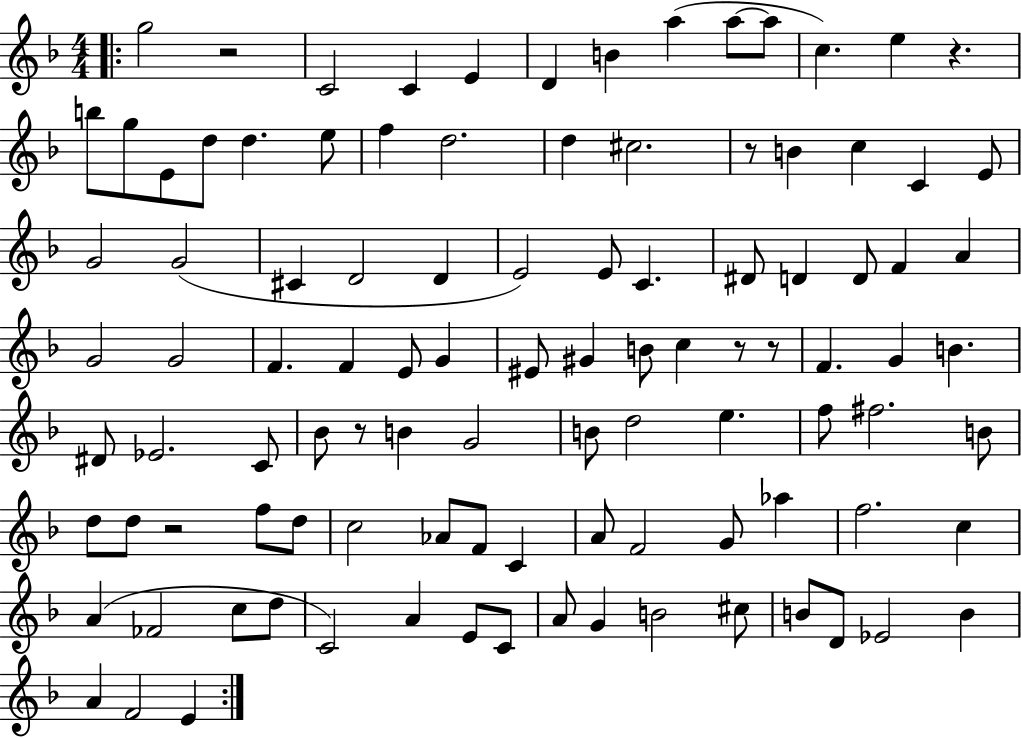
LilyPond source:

{
  \clef treble
  \numericTimeSignature
  \time 4/4
  \key f \major
  \repeat volta 2 { \bar ".|:" g''2 r2 | c'2 c'4 e'4 | d'4 b'4 a''4( a''8~ a''8 | c''4.) e''4 r4. | \break b''8 g''8 e'8 d''8 d''4. e''8 | f''4 d''2. | d''4 cis''2. | r8 b'4 c''4 c'4 e'8 | \break g'2 g'2( | cis'4 d'2 d'4 | e'2) e'8 c'4. | dis'8 d'4 d'8 f'4 a'4 | \break g'2 g'2 | f'4. f'4 e'8 g'4 | eis'8 gis'4 b'8 c''4 r8 r8 | f'4. g'4 b'4. | \break dis'8 ees'2. c'8 | bes'8 r8 b'4 g'2 | b'8 d''2 e''4. | f''8 fis''2. b'8 | \break d''8 d''8 r2 f''8 d''8 | c''2 aes'8 f'8 c'4 | a'8 f'2 g'8 aes''4 | f''2. c''4 | \break a'4( fes'2 c''8 d''8 | c'2) a'4 e'8 c'8 | a'8 g'4 b'2 cis''8 | b'8 d'8 ees'2 b'4 | \break a'4 f'2 e'4 | }
}